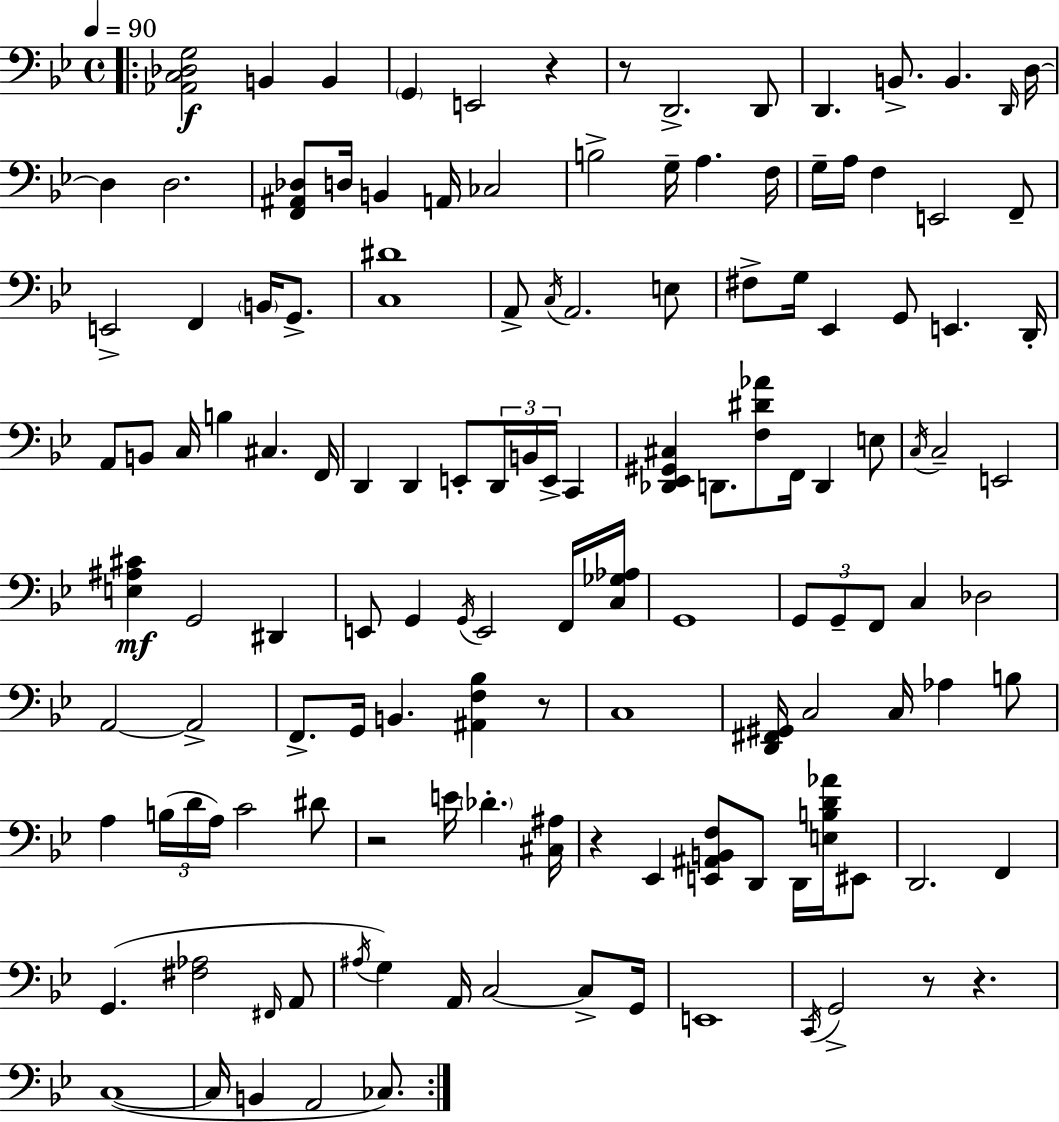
[Ab2,C3,Db3,G3]/h B2/q B2/q G2/q E2/h R/q R/e D2/h. D2/e D2/q. B2/e. B2/q. {D2/s} D3/s D3/q D3/h. [F2,A#2,Db3]/e D3/s B2/q A2/s Cb3/h B3/h G3/s A3/q. F3/s G3/s A3/s F3/q E2/h F2/e E2/h F2/q B2/s G2/e. [C3,D#4]/w A2/e {C3/s} A2/h. E3/e F#3/e G3/s Eb2/q G2/e E2/q. D2/s A2/e B2/e C3/s B3/q C#3/q. F2/s D2/q D2/q E2/e 3(D2/s B2/s E2/s) C2/q [Db2,Eb2,G#2,C#3]/q D2/e. [F3,D#4,Ab4]/e F2/s D2/q E3/e {C3/s} C3/h E2/h [E3,A#3,C#4]/q G2/h D#2/q E2/e G2/q {G2/s} E2/h F2/s [C3,Gb3,Ab3]/s G2/w 3(G2/e G2/e F2/e) C3/q Db3/h A2/h A2/h F2/e. G2/s B2/q. [A#2,F3,Bb3]/q R/e C3/w [D2,F#2,G#2]/s C3/h C3/s Ab3/q B3/e A3/q 3(B3/s D4/s A3/s) C4/h D#4/e R/h E4/s Db4/q. [C#3,A#3]/s R/q Eb2/q [E2,A#2,B2,F3]/e D2/e D2/s [E3,B3,D4,Ab4]/s E#2/e D2/h. F2/q G2/q. [F#3,Ab3]/h {F#2/s} A2/e {A#3/s} G3/q A2/s C3/h C3/e G2/s E2/w {C2/s} G2/h R/e R/q. C3/w C3/s B2/q A2/h Cb3/e.